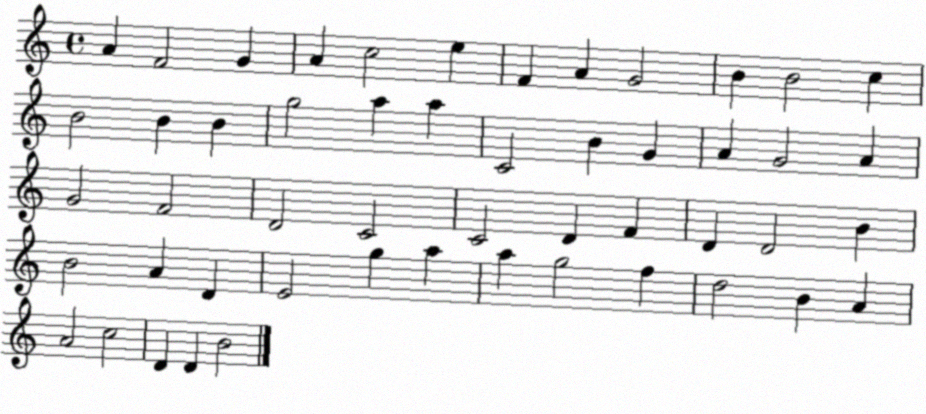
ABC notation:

X:1
T:
M:C
L:1/8
K:C
A2 F4 G2 | A2 c4 e2 | F2 A2 G4 | B2 B4 c2 |
B4 B2 B2 | g4 a2 a2 | C4 B2 G2 | A2 G4 A2 |
G4 F4 | D4 C4 | C4 D2 F2 | D2 D4 B2 |
B4 A2 D2 | E4 g2 a2 | a2 g4 f2 | d4 B2 A2 |
A4 c4 | D2 D2 B4 |]